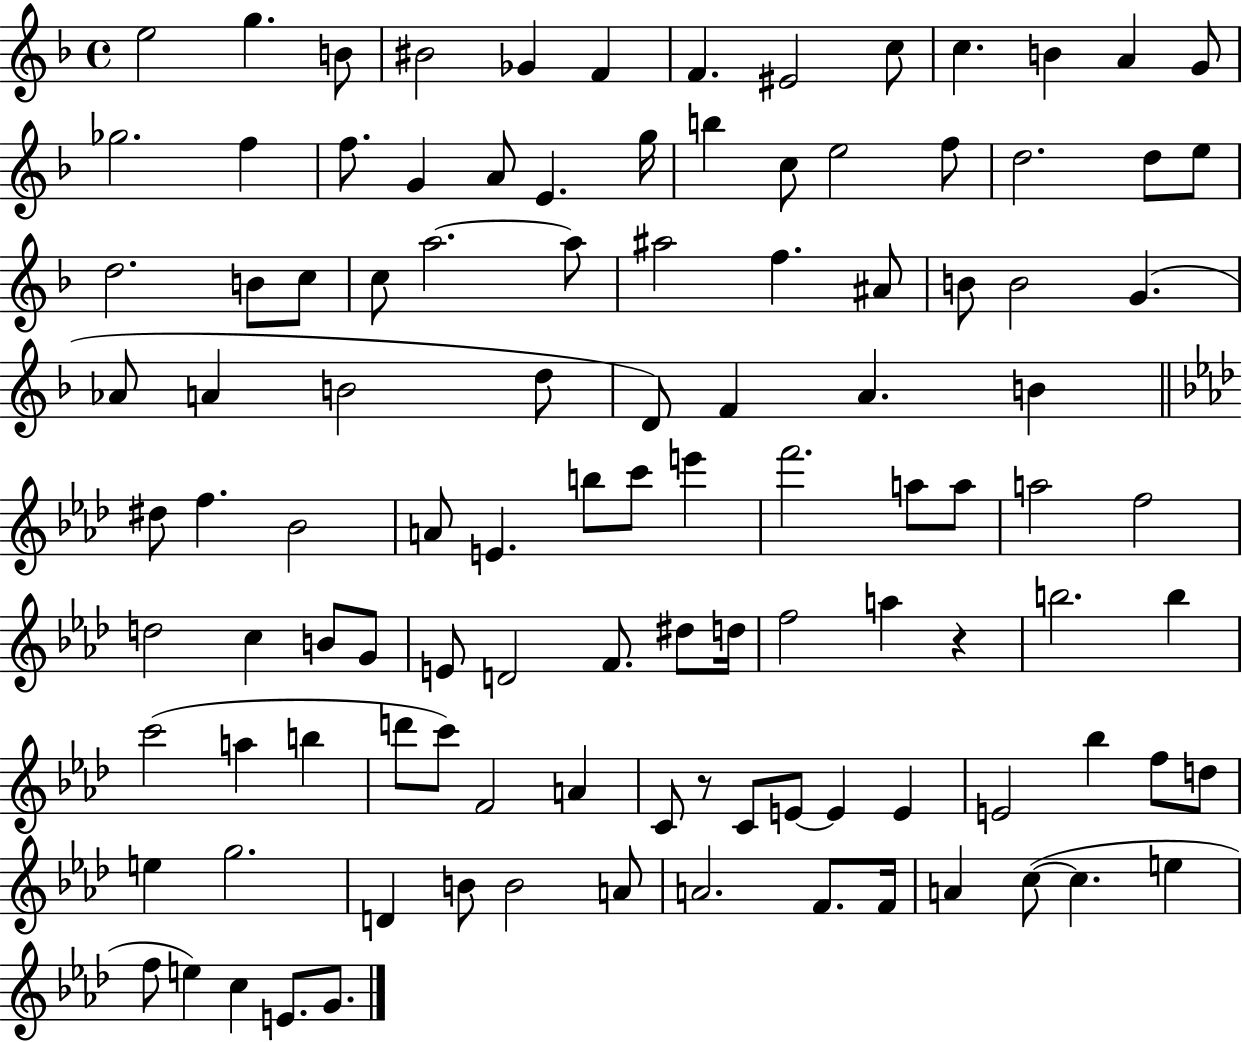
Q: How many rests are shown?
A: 2